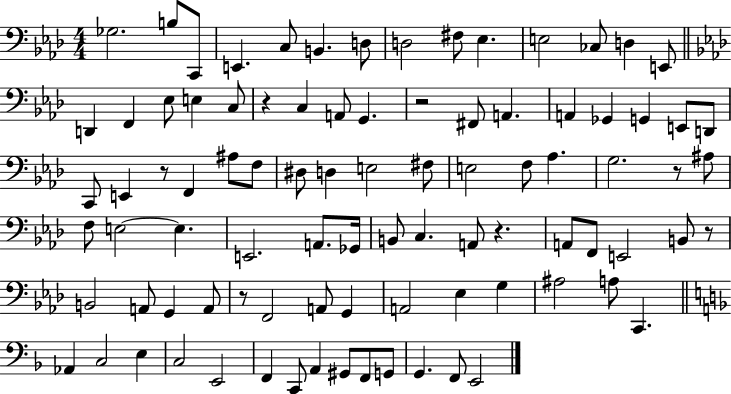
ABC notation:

X:1
T:
M:4/4
L:1/8
K:Ab clef=bass
_G,6 =B, C,, | =E,,3 C, =B,,3 =D, | =D,4 ^F, E,3 | =E,4 _C, =D,2 =E,, ||
K:Fm clef=bass
=D,,2 F,,2 E, =E,2 C, | z2 C,2 =A,, G,,3 | z4 ^F,, =A,,3 | =A,,2 _G,,2 =G,,2 =E,, =D,, |
C,, =E,,2 z F,,2 ^A, F, | ^D, =D,2 =E,4 ^F, | =E,4 F, A,3 | G,6 z ^A, |
F, =E,4- =E,3 | =E,,6 =A,,3/2 _G,,/2 | =B,, C,3 =A,, z3 | =A,, F,, =E,,4 =B,, z |
=B,,4 =A,, G,,2 =A,, | z F,,4 =A,, G,,2 | =A,,4 E,2 G,2 | ^A,4 =A, C,,3 ||
K:F clef=bass
_A,,2 C,4 E,2 | C,4 E,,4 | F,,2 C,, A,,2 ^G,, F,, =G,, | G,,3 F,, E,,4 |]